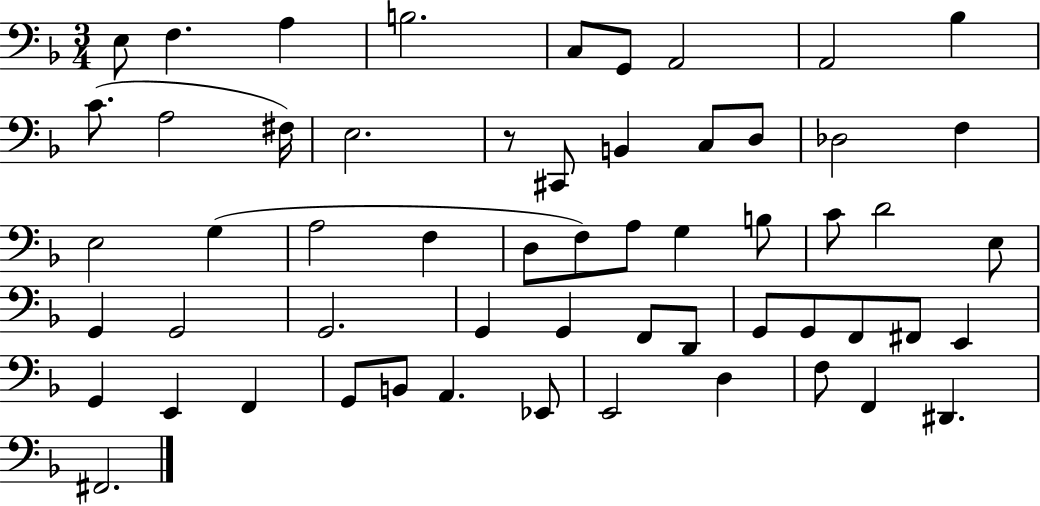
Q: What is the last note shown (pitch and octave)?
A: F#2